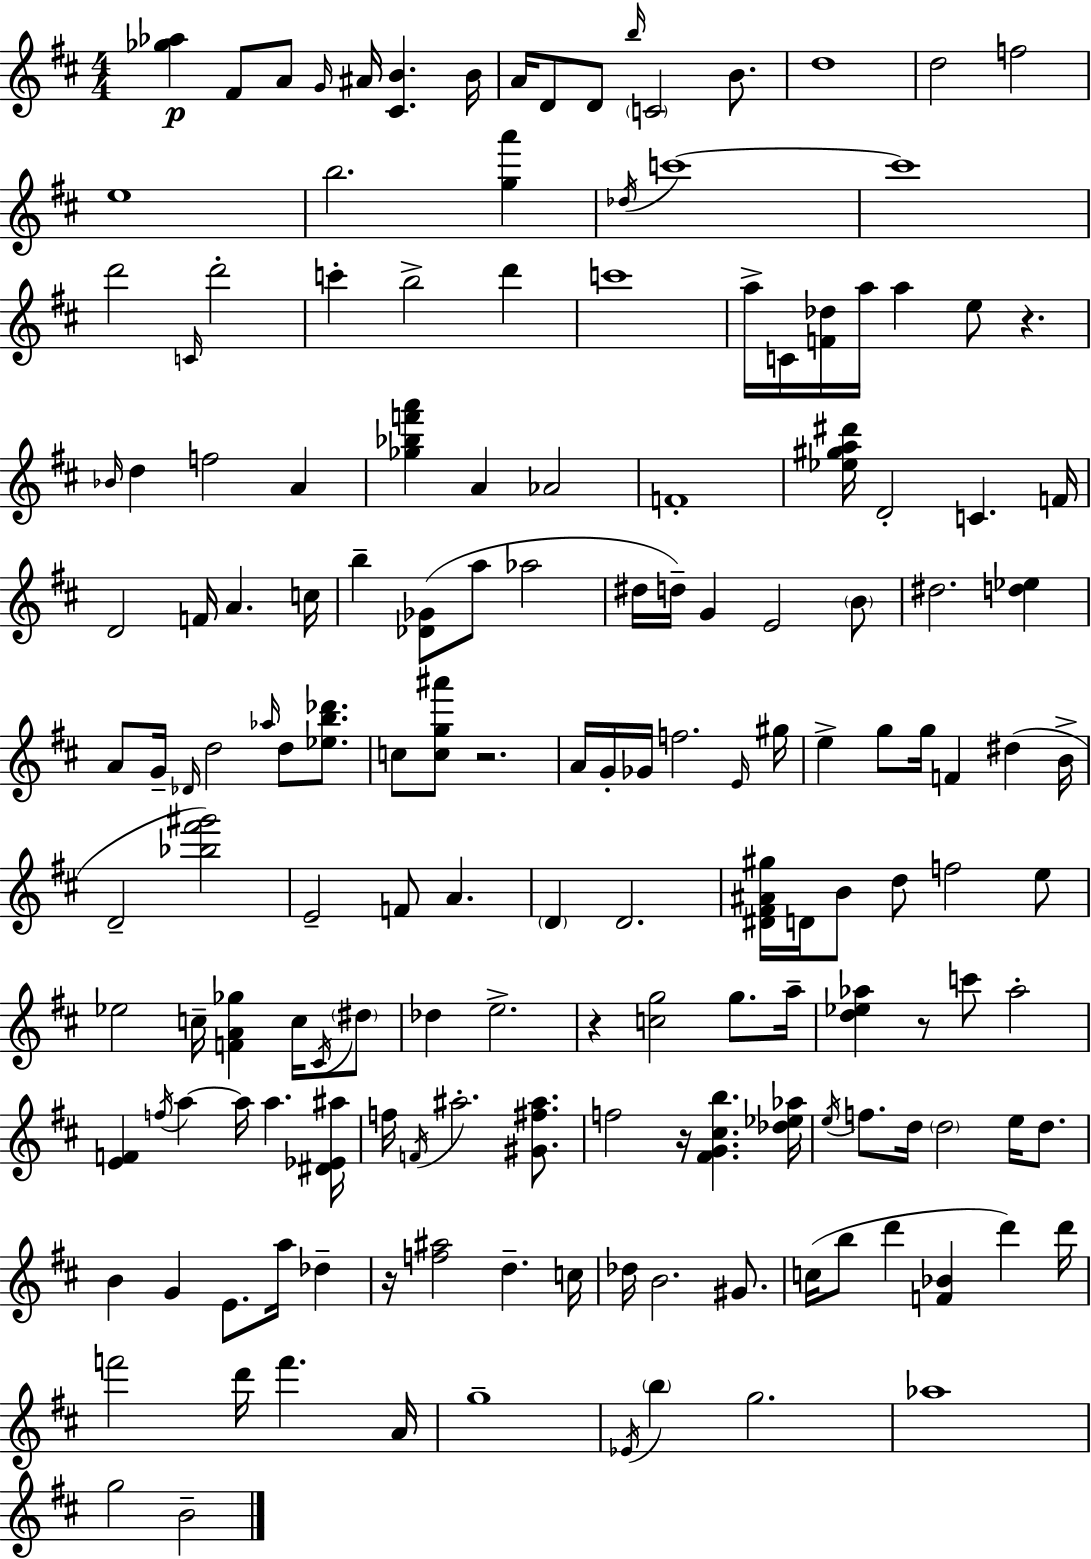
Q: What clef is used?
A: treble